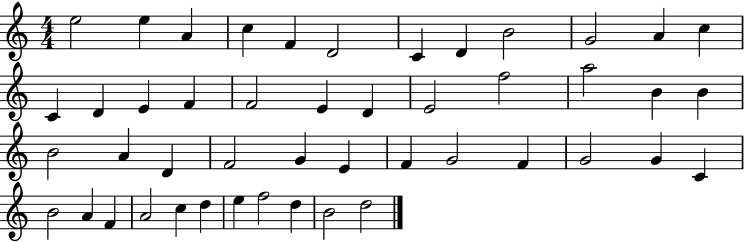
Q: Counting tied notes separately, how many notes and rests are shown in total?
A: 47